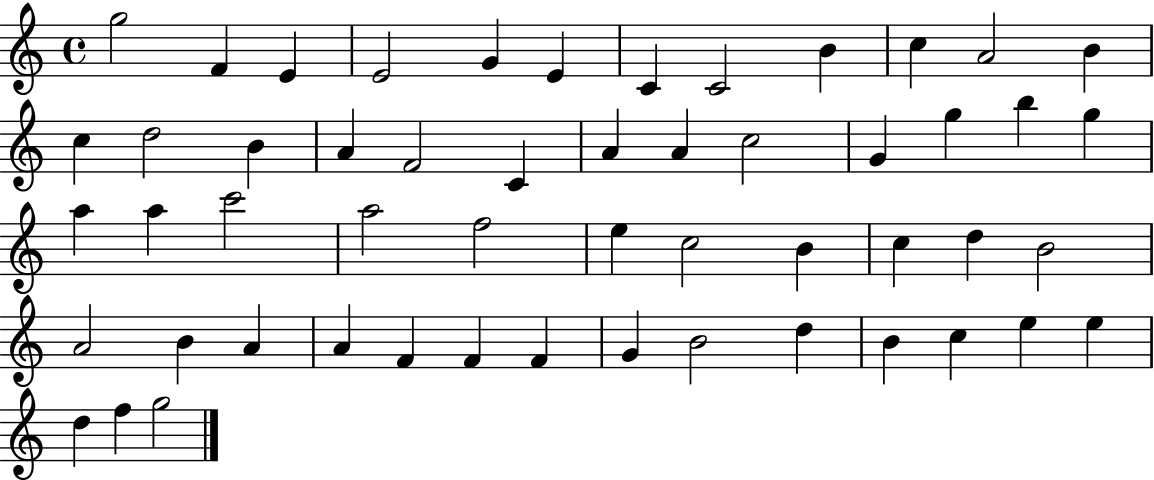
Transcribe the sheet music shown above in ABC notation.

X:1
T:
M:C
L:1/8
K:C
g4 F2 E2 | E4 G2 E2 | C2 C4 B2 | c2 A4 B2 |
c2 d4 B2 | A2 F4 C2 | A2 A2 c4 | G2 g2 b2 g2 |
a2 a2 c'4 | a4 f4 | e2 c4 B2 | c2 d2 B4 |
A4 B2 A2 | A2 F2 F2 F2 | G2 B4 d2 | B2 c2 e2 e2 |
d2 f2 g4 |]